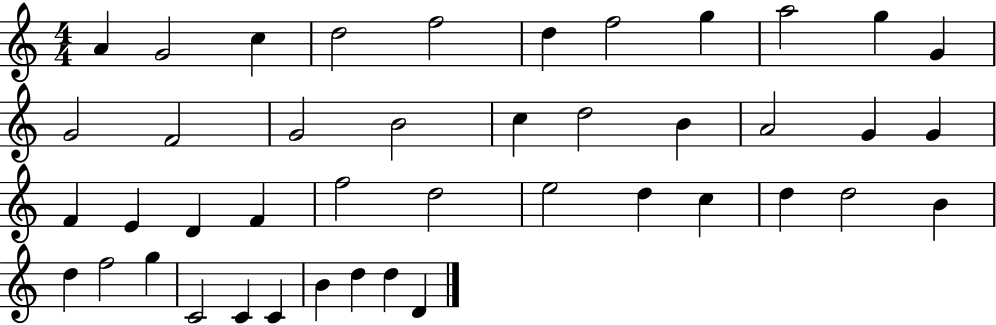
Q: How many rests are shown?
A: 0